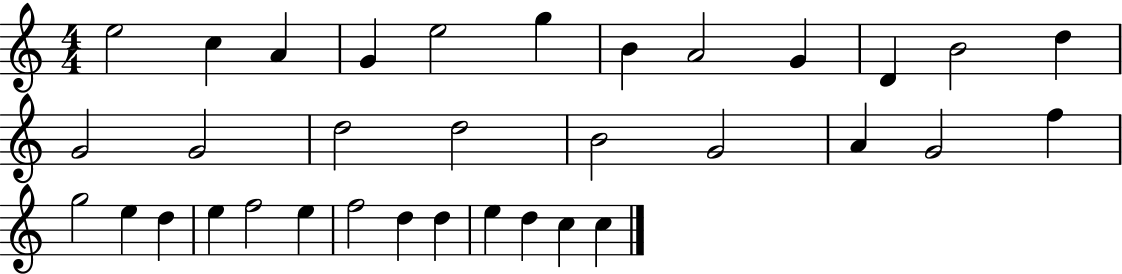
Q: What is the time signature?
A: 4/4